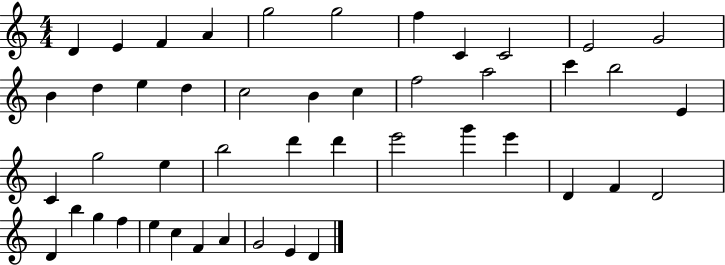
X:1
T:
M:4/4
L:1/8
K:C
D2 E2 F2 A2 | g4 g4 | f2 C2 C4 | E4 G4 |
B2 d2 e2 d2 | c4 B2 c2 | f4 a4 | c'2 b4 E2 |
C2 g4 e2 | b4 d'2 d'2 | e'4 g'2 e'2 | D2 F2 D4 |
D2 b2 g2 f2 | e2 c2 F2 A2 | G4 E2 D2 |]